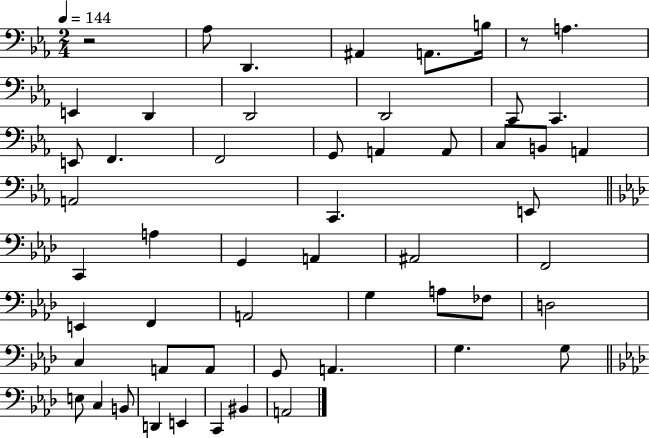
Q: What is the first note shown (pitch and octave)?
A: Ab3